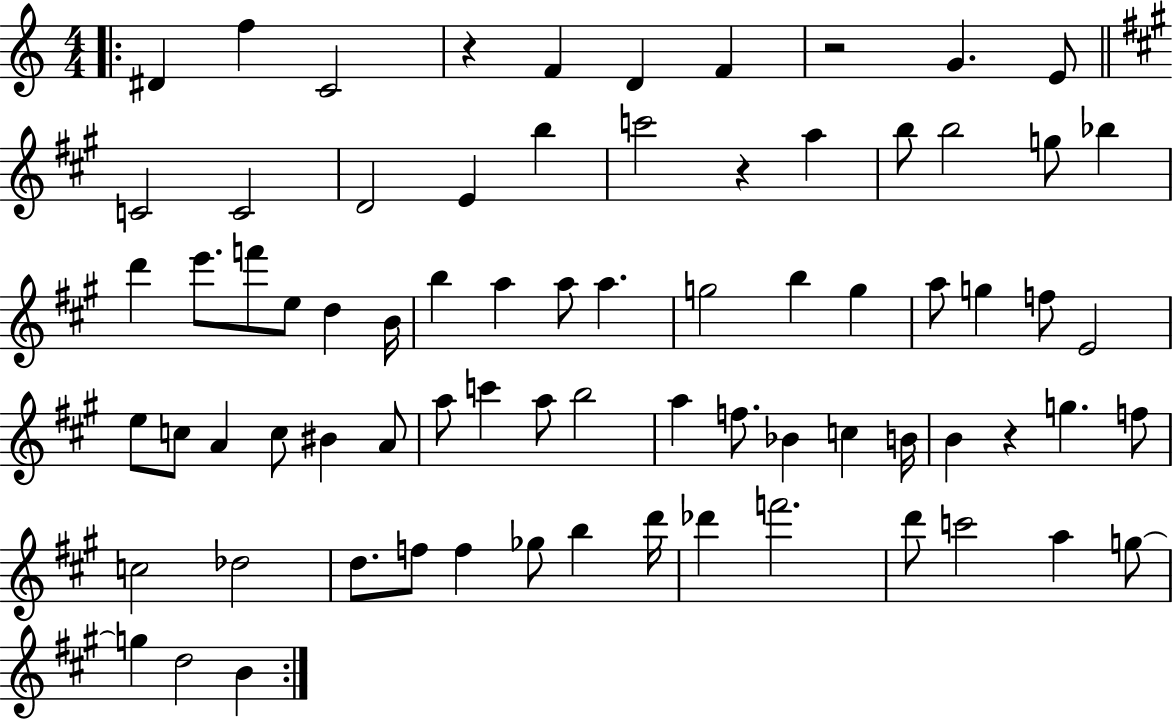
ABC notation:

X:1
T:
M:4/4
L:1/8
K:C
|: ^D2 f2 C4 | z2 F2 D2 F2 | z4 G3 E ||
K:A
=C4 =C4 | D4 E2 b2 | =c'4 z2 a2 | b b4 =g _b2 |
d'2 e'3/2 =f' e d2 B/2 | b2 a2 a a3 | =g4 b2 =g2 | a =g2 =f E4 |
e =c A2 =c ^B2 A | a =c'2 a b4 | a2 =f3/2 _B2 =c2 =B/2 | B2 z2 =g3 =f |
=c4 _d4 | d3/2 =f =f2 _g b2 d'/2 | _d'2 =f'6 | d' =c'4 a2 =g- |
=g2 d4 B2 :|